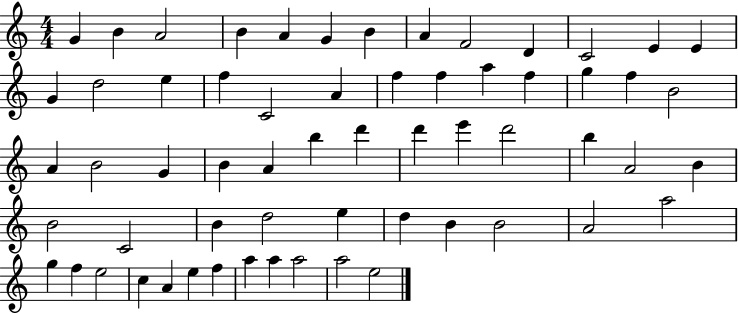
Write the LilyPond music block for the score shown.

{
  \clef treble
  \numericTimeSignature
  \time 4/4
  \key c \major
  g'4 b'4 a'2 | b'4 a'4 g'4 b'4 | a'4 f'2 d'4 | c'2 e'4 e'4 | \break g'4 d''2 e''4 | f''4 c'2 a'4 | f''4 f''4 a''4 f''4 | g''4 f''4 b'2 | \break a'4 b'2 g'4 | b'4 a'4 b''4 d'''4 | d'''4 e'''4 d'''2 | b''4 a'2 b'4 | \break b'2 c'2 | b'4 d''2 e''4 | d''4 b'4 b'2 | a'2 a''2 | \break g''4 f''4 e''2 | c''4 a'4 e''4 f''4 | a''4 a''4 a''2 | a''2 e''2 | \break \bar "|."
}